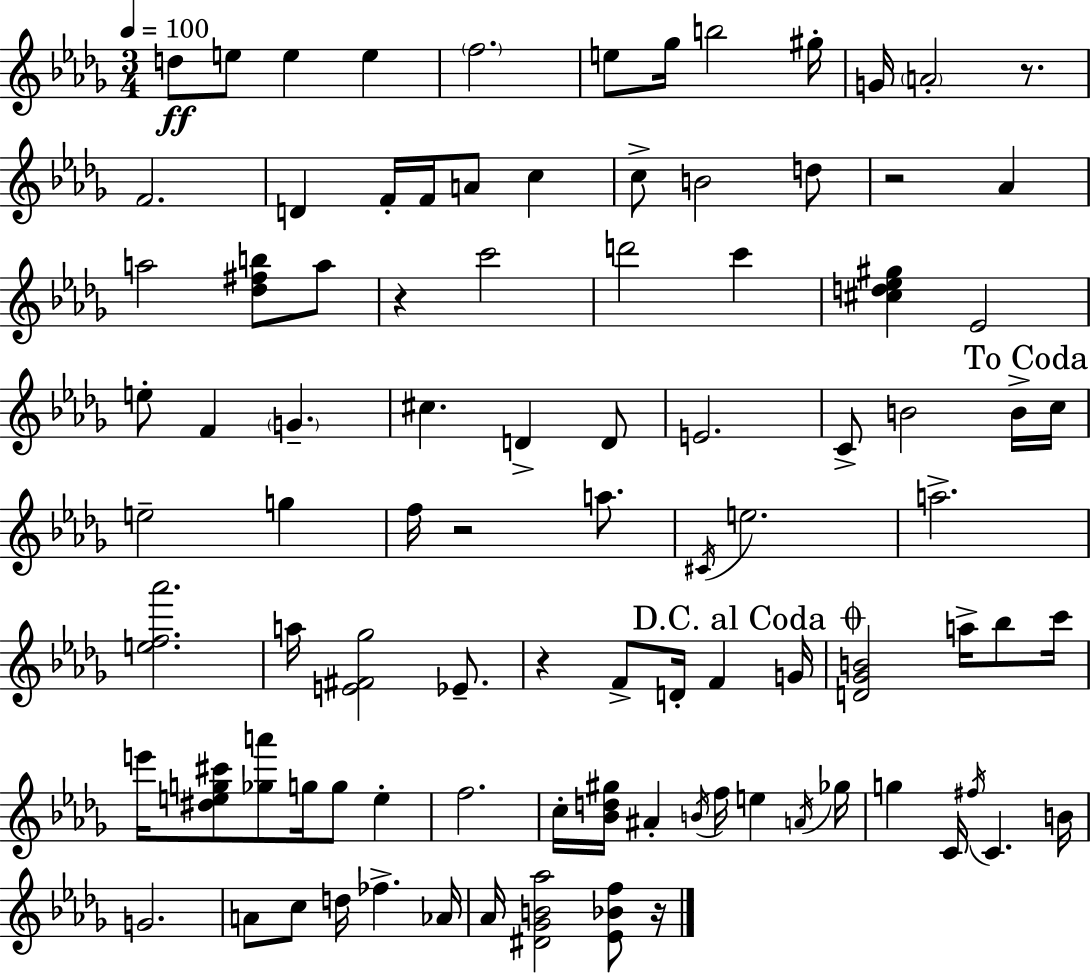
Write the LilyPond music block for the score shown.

{
  \clef treble
  \numericTimeSignature
  \time 3/4
  \key bes \minor
  \tempo 4 = 100
  d''8\ff e''8 e''4 e''4 | \parenthesize f''2. | e''8 ges''16 b''2 gis''16-. | g'16 \parenthesize a'2-. r8. | \break f'2. | d'4 f'16-. f'16 a'8 c''4 | c''8-> b'2 d''8 | r2 aes'4 | \break a''2 <des'' fis'' b''>8 a''8 | r4 c'''2 | d'''2 c'''4 | <cis'' d'' ees'' gis''>4 ees'2 | \break e''8-. f'4 \parenthesize g'4.-- | cis''4. d'4-> d'8 | e'2. | c'8-> b'2 b'16-> c''16 | \break \once \override Score.RehearsalMark.break-visibility = #begin-of-line-invisible \once \override Score.RehearsalMark.self-alignment-X = #RIGHT \mark "To Coda" e''2-- g''4 | f''16 r2 a''8. | \acciaccatura { cis'16 } e''2. | a''2.-> | \break <e'' f'' aes'''>2. | a''16 <e' fis' ges''>2 ees'8.-- | r4 f'8-> d'16-. f'4 g'16 | \once \override Score.RehearsalMark.break-visibility = #begin-of-line-invisible \once \override Score.RehearsalMark.self-alignment-X = #RIGHT \mark "D.C. al Coda" <>^\markup { \musicglyph "scripts.coda" } <d' ges' b'>2 a''16-> bes''8 c'''16 | \break e'''16 <dis'' e'' g'' cis'''>8 <ges'' a'''>8 g''16 g''8 e''4-. | f''2. | c''16-. <bes' d'' gis''>16 ais'4-. \acciaccatura { b'16 } f''16 e''4 \acciaccatura { a'16 } ges''16 | g''4 c'16 \acciaccatura { fis''16 } c'4. b'16 | \break g'2. | a'8 c''8 d''16 fes''4.-> aes'16 | aes'16 <dis' ges' b' aes''>2 <ees' bes' f''>8 r16 | \bar "|."
}